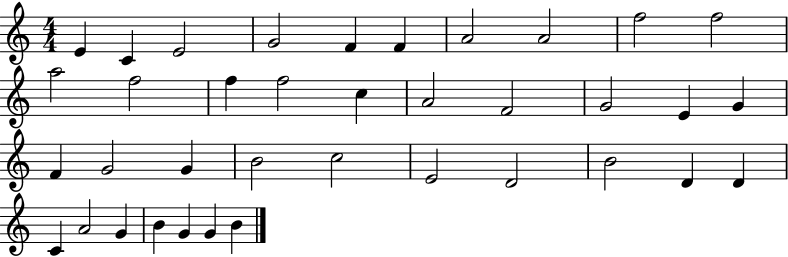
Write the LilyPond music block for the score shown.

{
  \clef treble
  \numericTimeSignature
  \time 4/4
  \key c \major
  e'4 c'4 e'2 | g'2 f'4 f'4 | a'2 a'2 | f''2 f''2 | \break a''2 f''2 | f''4 f''2 c''4 | a'2 f'2 | g'2 e'4 g'4 | \break f'4 g'2 g'4 | b'2 c''2 | e'2 d'2 | b'2 d'4 d'4 | \break c'4 a'2 g'4 | b'4 g'4 g'4 b'4 | \bar "|."
}